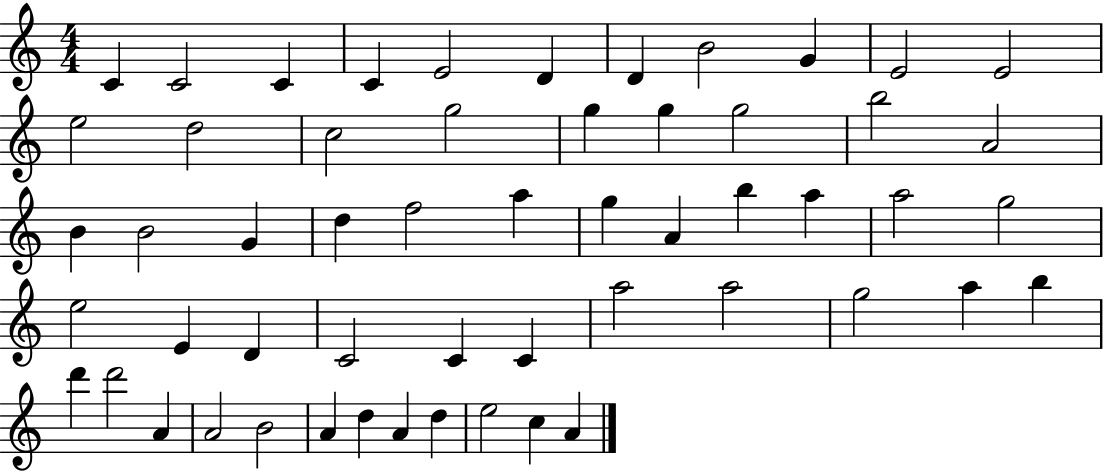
{
  \clef treble
  \numericTimeSignature
  \time 4/4
  \key c \major
  c'4 c'2 c'4 | c'4 e'2 d'4 | d'4 b'2 g'4 | e'2 e'2 | \break e''2 d''2 | c''2 g''2 | g''4 g''4 g''2 | b''2 a'2 | \break b'4 b'2 g'4 | d''4 f''2 a''4 | g''4 a'4 b''4 a''4 | a''2 g''2 | \break e''2 e'4 d'4 | c'2 c'4 c'4 | a''2 a''2 | g''2 a''4 b''4 | \break d'''4 d'''2 a'4 | a'2 b'2 | a'4 d''4 a'4 d''4 | e''2 c''4 a'4 | \break \bar "|."
}